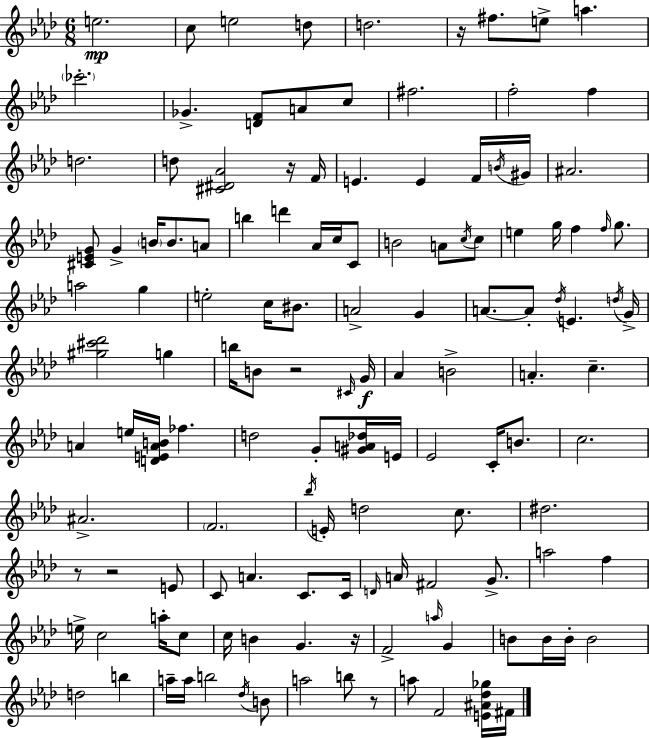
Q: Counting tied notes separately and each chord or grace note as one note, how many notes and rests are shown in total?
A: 132